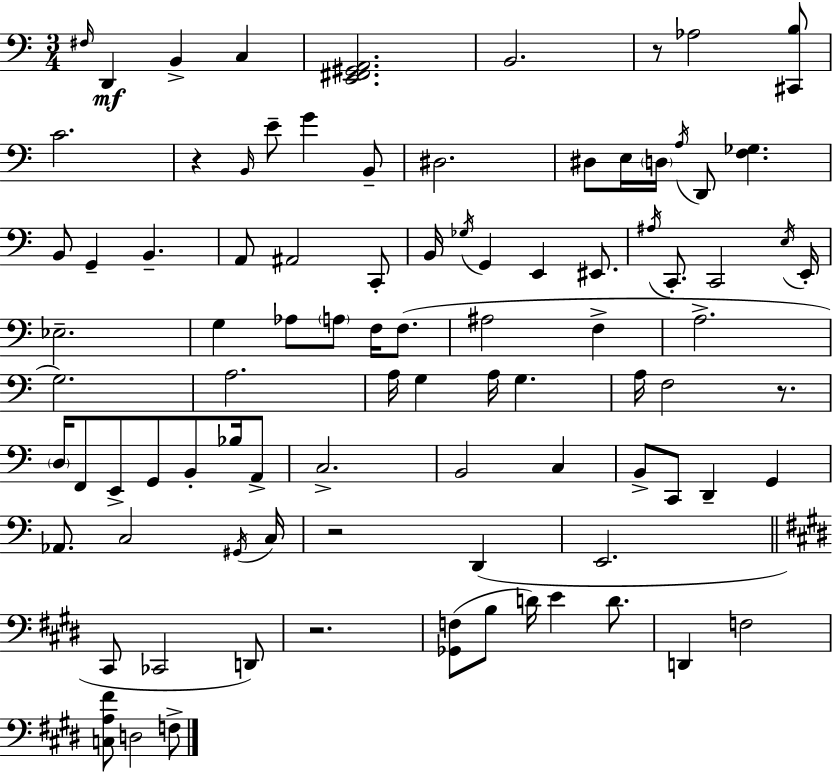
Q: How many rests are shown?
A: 5